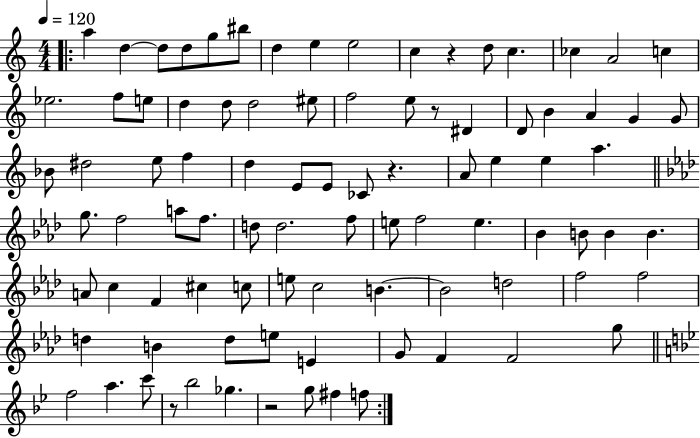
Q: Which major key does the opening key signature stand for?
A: C major